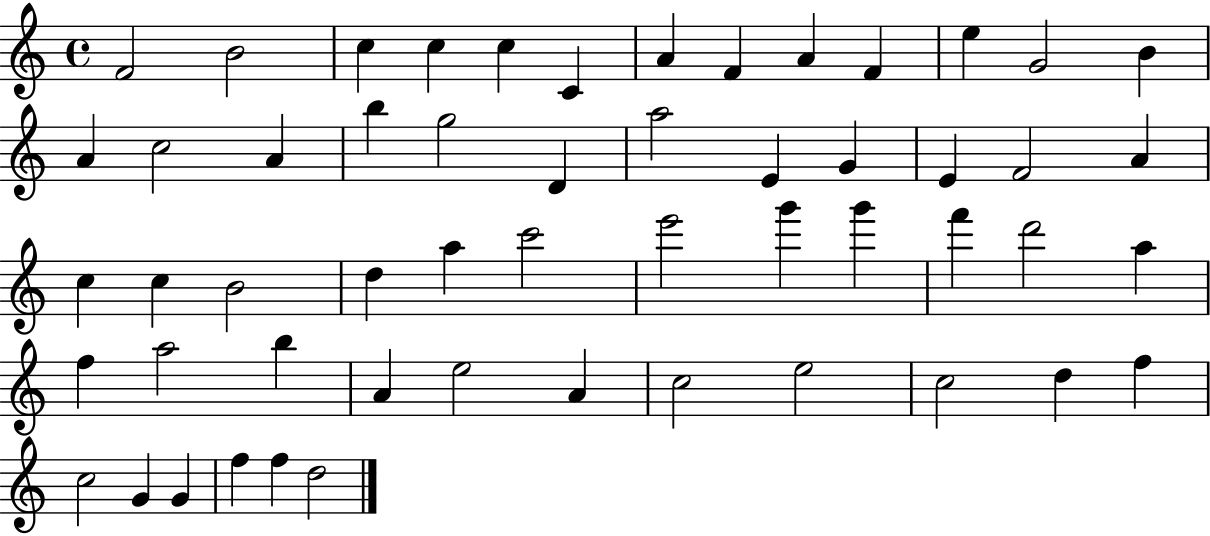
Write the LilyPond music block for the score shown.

{
  \clef treble
  \time 4/4
  \defaultTimeSignature
  \key c \major
  f'2 b'2 | c''4 c''4 c''4 c'4 | a'4 f'4 a'4 f'4 | e''4 g'2 b'4 | \break a'4 c''2 a'4 | b''4 g''2 d'4 | a''2 e'4 g'4 | e'4 f'2 a'4 | \break c''4 c''4 b'2 | d''4 a''4 c'''2 | e'''2 g'''4 g'''4 | f'''4 d'''2 a''4 | \break f''4 a''2 b''4 | a'4 e''2 a'4 | c''2 e''2 | c''2 d''4 f''4 | \break c''2 g'4 g'4 | f''4 f''4 d''2 | \bar "|."
}